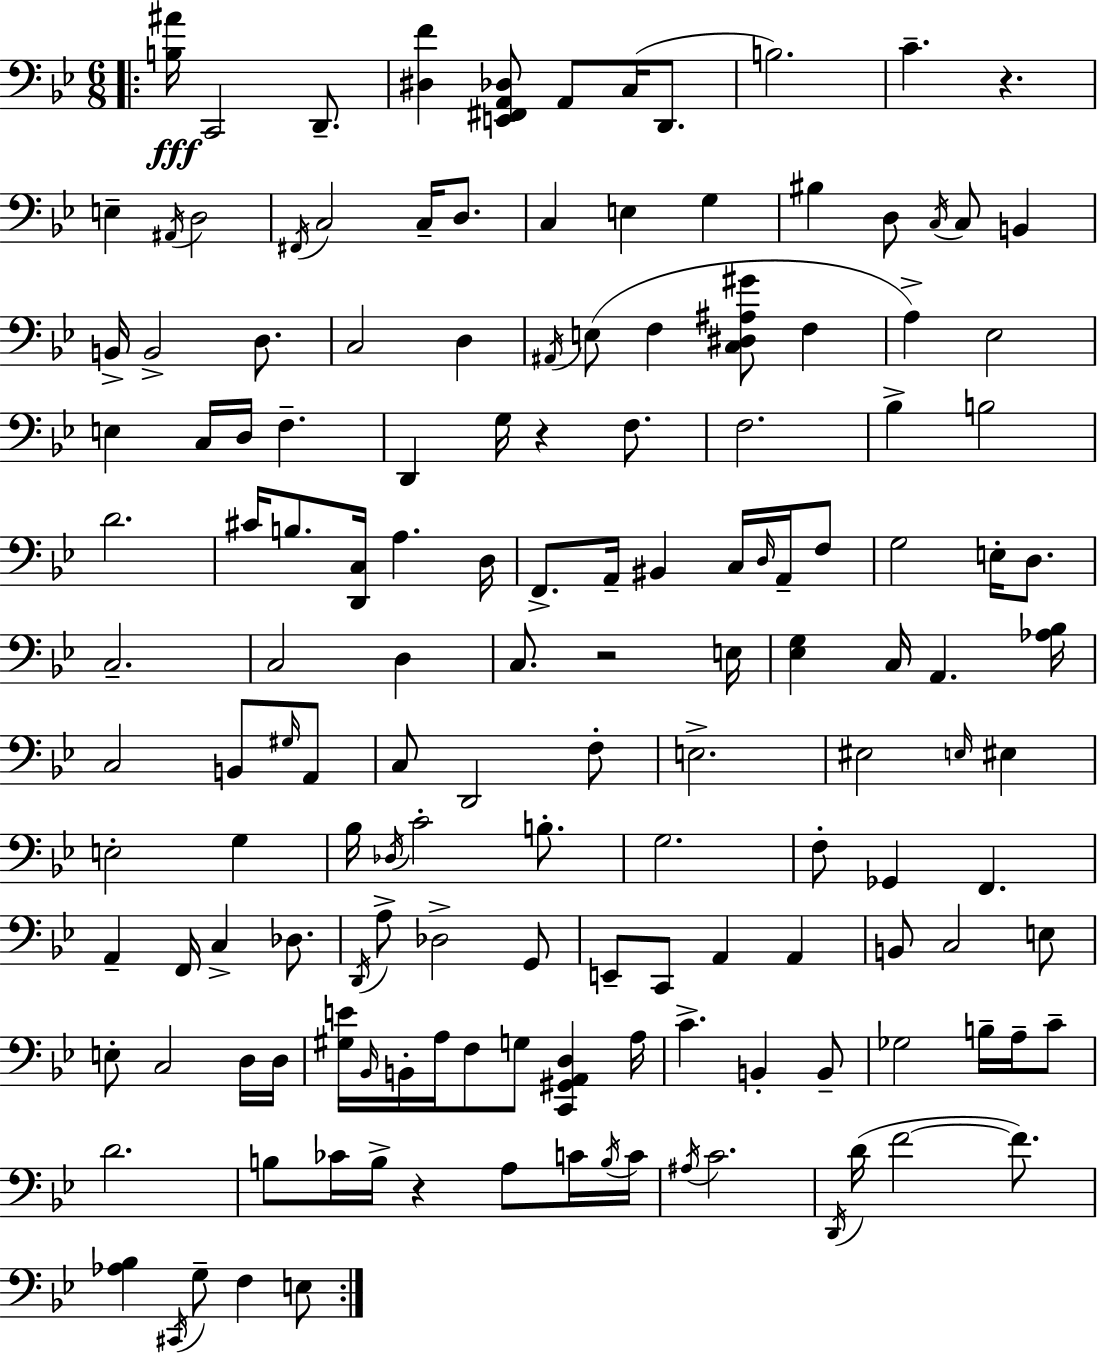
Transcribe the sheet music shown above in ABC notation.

X:1
T:
M:6/8
L:1/8
K:Gm clef=bass
|: !fff![=B,^A]/2 C,,4 !tenuto!D,,3/2 | [^D,F]2 [=E,,^F,,A,,_D,] A,, (C,/2 =D,,3/2 | =B,6) | !tenuto!C3 z3 |
!tenuto!=E,2 {/^A,,/2} D,4 | {/^F,,/2} C,4 !tenuto!C,/2 D,3/2 | C,2 =E,2 G,2 | ^B,2 D, {/C,/2} C, =B,,2 |
!accent!=B,,/2 !accent!=B,,4 D,3/2 | C,4 D,2 | {/^A,,/2} (=E, F,2 [C,^D,^A,^G] F,2 | !accent!A,2) E,4 |
=E,2 C,/2 D,/2 !tenuto!F,3 | D,,2 G,/2 z2 F,3/2 | F,6 | !accent!B,2 =B,4 |
D6 | ^C/2 =B,3/2 [D,,=C,]/2 A,3 D,/2 | !accent!F,,3/2 !tenuto!A,,/2 ^B,,2 C,/2 {D,/2} !tenuto!A,,/2 F, | G,4 .=E,/2 D,3/2 |
!tenuto!C,6 | C,4 D,2 | C,3/2 z4 =E,/2 | [E,G,]2 C,/2 A,,3 [_A,B,]/2 |
C,4 =B,, {^G,/2} A,, | C, D,,4 .F, | !accent!=E,6 | ^E,4 {=E,/2} ^E,2 |
.=E,4 G,2 | B,/2 {/_D,/2} .C4 .=B,3/2 | G,6 | .F, _G,,2 F,,3 |
!tenuto!A,,2 F,,/2 !accent!C,2 _D,3/2 | {/D,,/2} !accent!A, !accent!_D,4 G,, | !tenuto!=E,, C,, A,,2 A,,2 | =B,, C,4 =E, |
.=E, C,4 D,/2 D,/2 | [^G,=E]/2 {B,,/2} .=B,,/2 A,/2 F, =G, [C,,^G,,A,,D,]2 A,/2 | !accent!C3 .=B,,2 !tenuto!=B,, | _G,4 !tenuto!=B,/2 !tenuto!A,/2 !tenuto!C |
D6 | =B, _C/2 !accent!=B,/2 z2 A, =C/2 {/=B,/2} =C/2 | {/^A,/2} C6 | {/D,,/2} (D/2 F4- F3/2) |
[_A,B,]2 {/^C,,/2} !tenuto!G, F,2 =E, :|